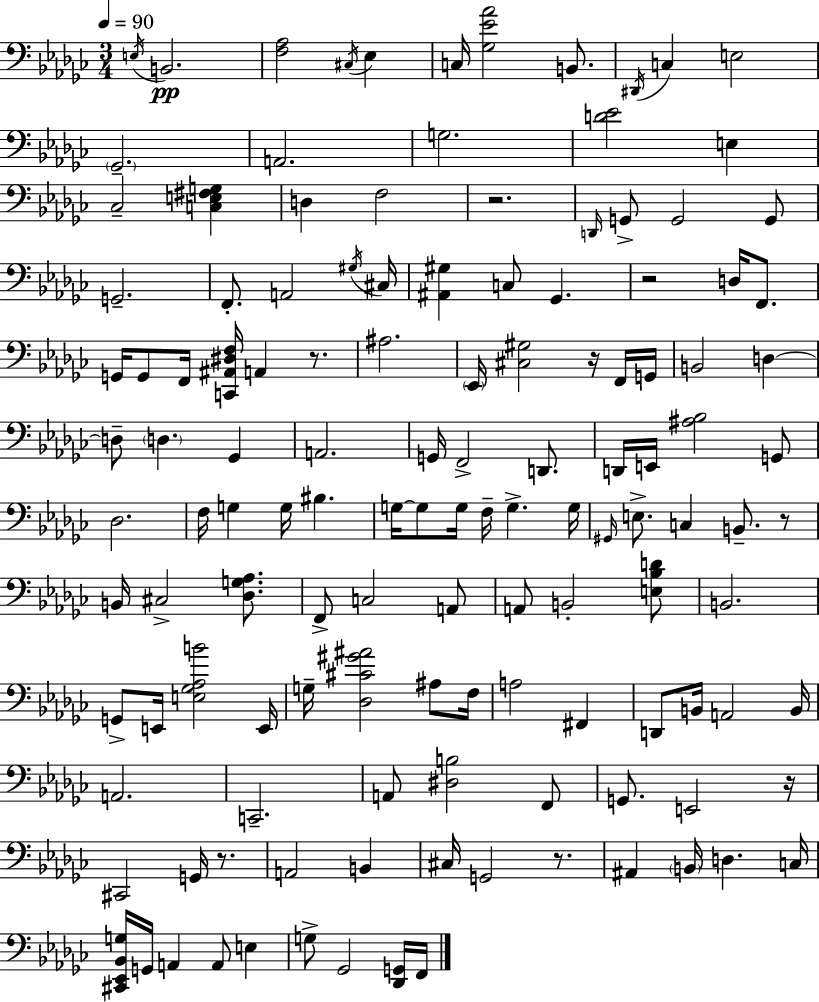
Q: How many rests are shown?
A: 8